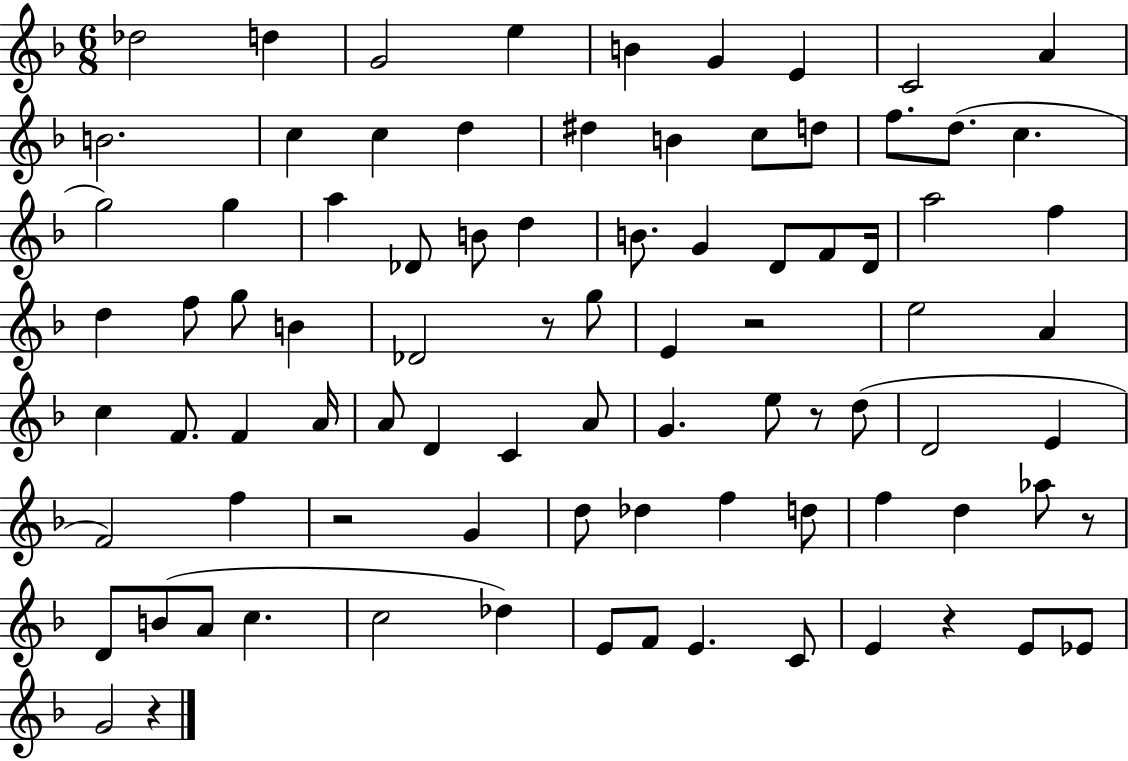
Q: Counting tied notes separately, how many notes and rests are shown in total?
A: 86